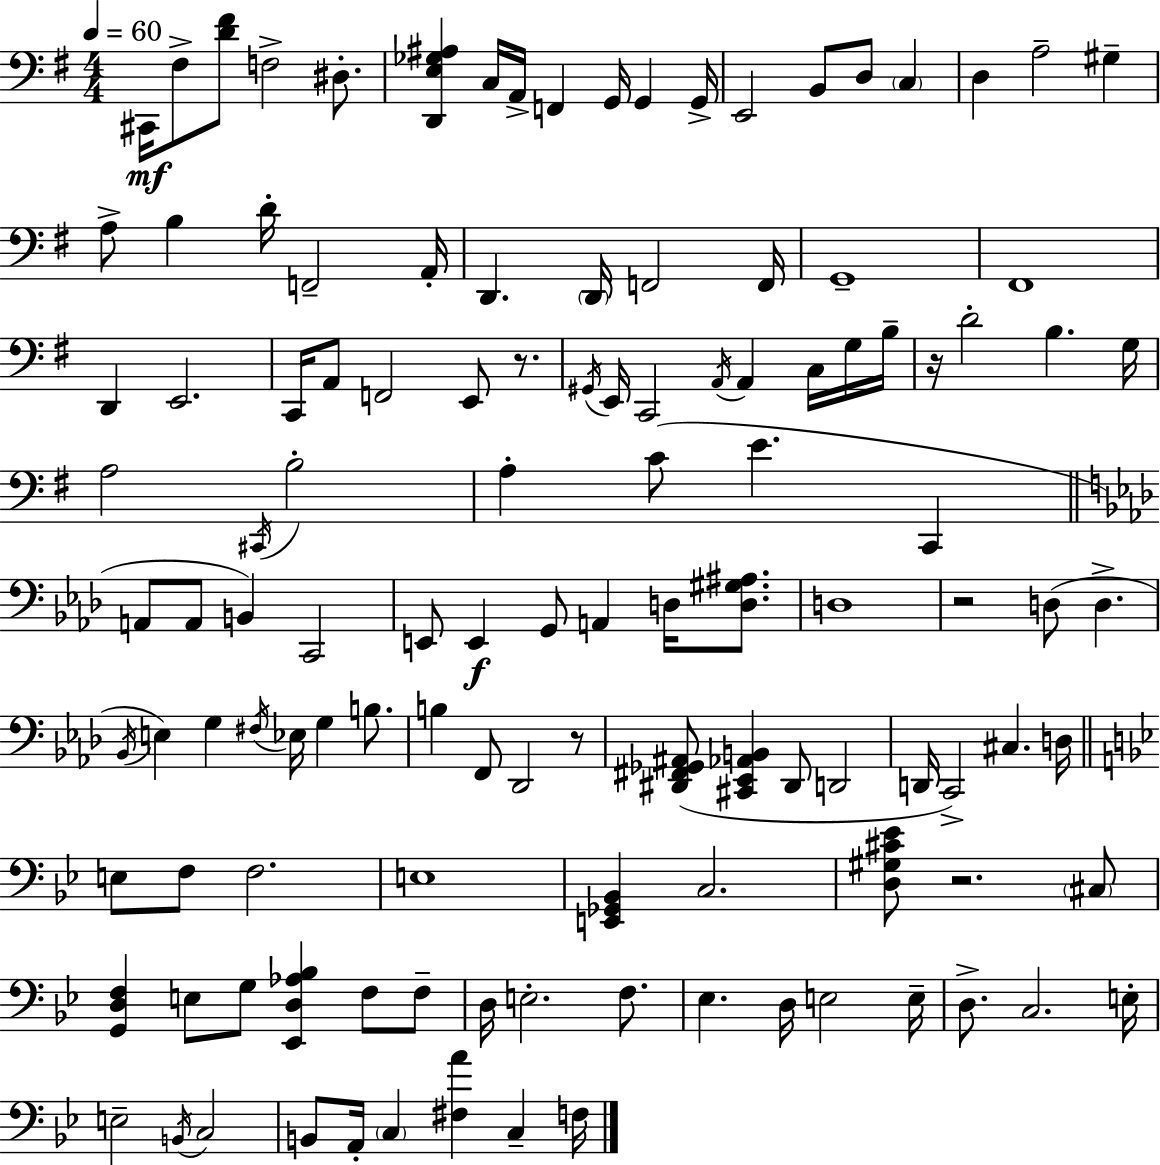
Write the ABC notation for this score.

X:1
T:
M:4/4
L:1/8
Q:1/4=60
K:Em clef=bass
!mf!^C,,/2 !accent!F, [DF] !accent!=F,4 .^D,3/2 | [D,,E,_G,^A,]2 C,/2 !accent!=A,,/2 =F,,2 =G,,/2 =G,,2 !accent!=G,,/2 | E,,4 B,, D, C,2 | D,2 !tenuto!A,4 !tenuto!^G,2 |
!accent!A, B,2 .D/2 !tenuto!=F,,4 .A,,/2 | D,,3 D,,/2 =F,,4 =F,,/2 | !tenuto!G,,8 | F,,8 |
D,,2 E,,6 | C,,/2 A,, =F,,4 E,, z3/2 | {/^G,,/2} E,,/2 C,,4 {/A,,/2} A,,2 C,/2 =G,/2 !tenuto!B,/2 | z/2 .D4 B,3 G,/2 |
A,4 {/^C,,/2} .B,4 | .A,2 (C E3 C,,2 ||
K:Ab clef=bass
=A,, =A,, =B,,2) C,,4 | =E,, !f!=E,,2 G,, =A,,2 =D,/2 [=D,^G,^A,]3/2 | =D,8 | z4 (=D, !accent!=D,3 |
{/B,,/2} =E,2) G,2 {/^F,/2} _E,/2 G,2 =B,3/2 | =B,2 F,, D,,4 z | ([^D,,^F,,_G,,^A,,] [^C,,E,,_A,,=B,,]2 ^D,, =D,,4 | =D,,/2 !accent!C,,4) ^C,3 =D,/2 ||
K:Gm clef=bass
=E, F, F,6 | =E,8 | [=E,,_G,,B,,]2 C,6 | [D,^G,^CE] z6 ^C, |
[G,,D,F,]2 =E, G, [_E,,D,_A,B,]2 F, !tenuto!F, | D,/2 .=E,6 F,3/2 | E,3 D,/2 =E,4 !tenuto!=E,/2 | !accent!D,3/2 C,6 .=E,/2 |
!tenuto!=E,4 {/=B,,/2} C,4 | =B,, .A,,/2 C,2 [^F,A]2 !tenuto!C,2 =F,/2 |]